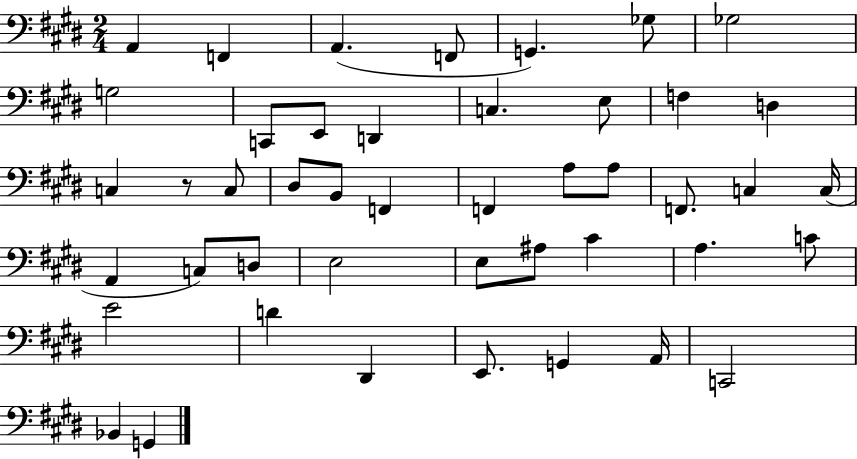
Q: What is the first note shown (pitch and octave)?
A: A2